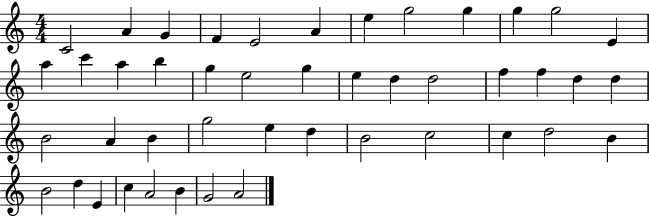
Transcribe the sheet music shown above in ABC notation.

X:1
T:
M:4/4
L:1/8
K:C
C4 A2 G2 | F2 E4 A2 | e2 g4 g2 | g2 g4 E2 |
a2 c'2 a2 b2 | g2 e4 g2 | e2 d2 d4 | f2 f2 d2 d2 |
B4 A2 B2 | g4 e2 d2 | B4 c4 | c2 d4 B2 |
B4 d2 E2 | c2 A4 B2 | G4 A4 |]